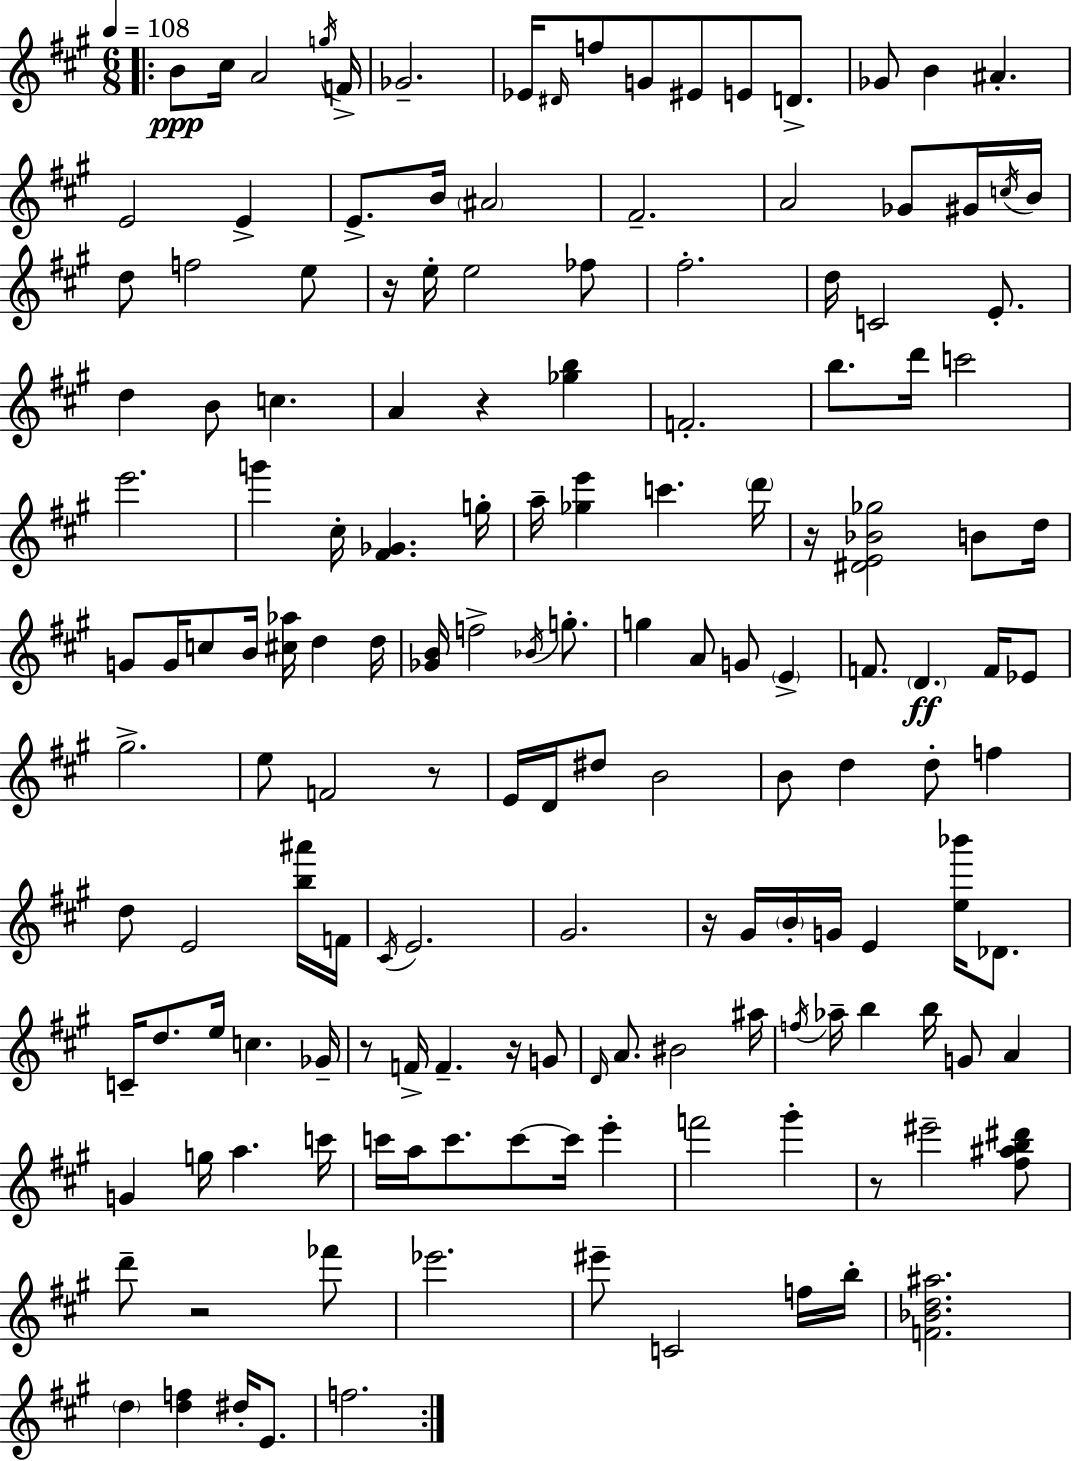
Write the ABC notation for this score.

X:1
T:
M:6/8
L:1/8
Q:1/4=108
K:A
|: !ppp!B c/2 A4 {/=g/2} !accent!=F/2 | !tenuto!_G6 | _E/2 {^D/2} =f =G ^E =E !accent!=D3/2 | _G B2 .^A3 |
E4 !accent!E2 | !accent!E3/2 B/2 ^A4 | !tenuto!F6 | A4 _G ^G/2 {/=c/2} B/2 |
d =f4 e | z/2 .e/2 e4 _f | .f6 | d/2 =C4 .E3/2 |
d2 B =c3 | A2 z2 [_gb]2 | .=F6 | b3/2 d'/2 =c'4 |
e'6 | =g'2 .c/2 [F_G]3 .=g/2 | !tenuto!a/2 [_ge']2 =c'3 d'/2 | z/2 [^DE_B_g]4 =B =d/2 |
=G =G/2 =c B/2 [^c_a]/2 d2 d/2 | [_GB]/2 !accent!=f4 {/_B/2} .=g3/2 | =g2 A =G !accent!E2 | =F3/2 !ff!D3 =F/2 _E |
!accent!g6 | e =F4 z | E/2 D/2 ^d B4 | B d2 .d =f2 |
d E4 [b^a']/2 =F/2 | {/C/2} E6 | G6 | z/2 G/2 .B/2 =G/2 E2 [e_b']/2 _D3/2 |
!tenuto!=C/2 d3/2 e/2 =c3 !tenuto!_G/2 | z !accent!=F/2 !tenuto!=F3 z/2 =G | {D/2} A3/2 ^B4 ^a/2 | {/=f/2} !tenuto!_a/2 b2 b/2 =G =A2 |
=G2 =g/2 a3 =c'/2 | =c'/2 a/2 =c'3/2 =c'- =c'/2 .e'2 | =f'4 .g'2 | z !tenuto!^e'4 [f^ab^d'] |
!tenuto!d' z4 _f' | _e'6 | !tenuto!^e' =C4 =f/2 .b/2 | [=F_Bd^a]6 |
d2 [d=f]2 .^d/2 E3/2 | =f6 :|